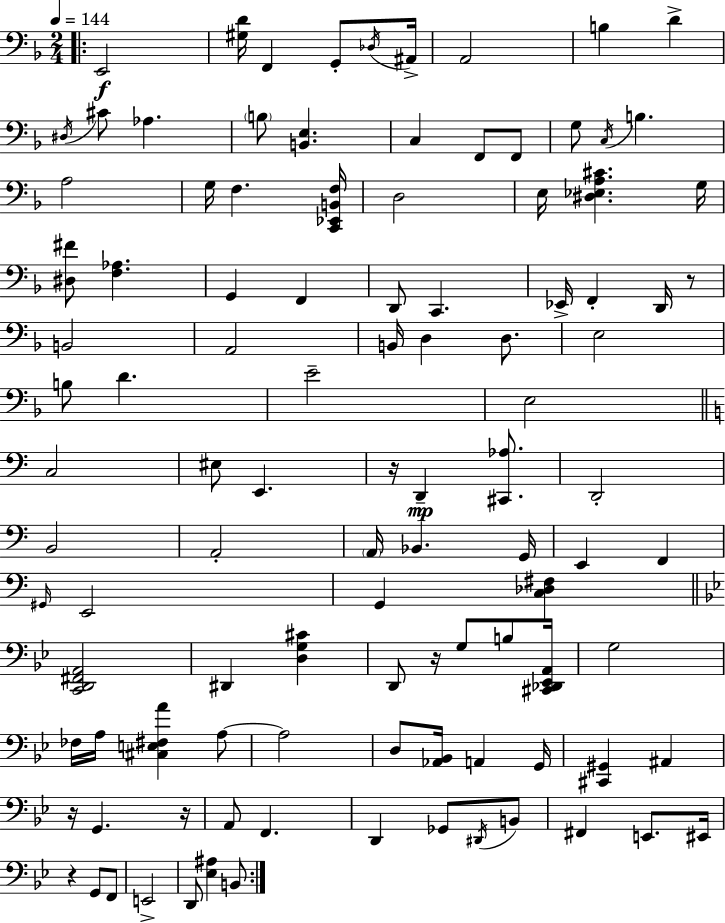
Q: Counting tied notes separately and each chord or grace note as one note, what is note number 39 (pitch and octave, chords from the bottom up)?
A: A2